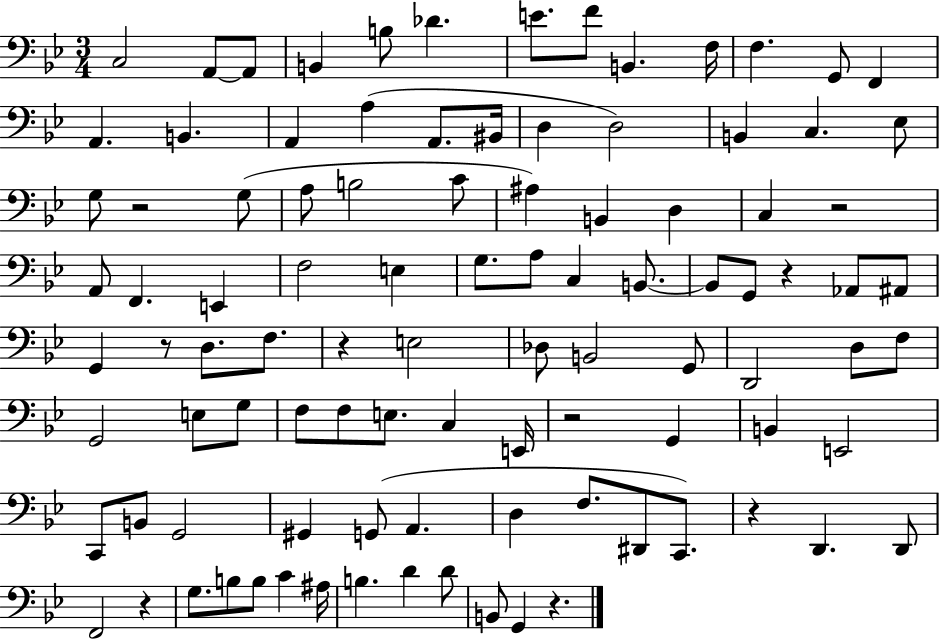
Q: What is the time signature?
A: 3/4